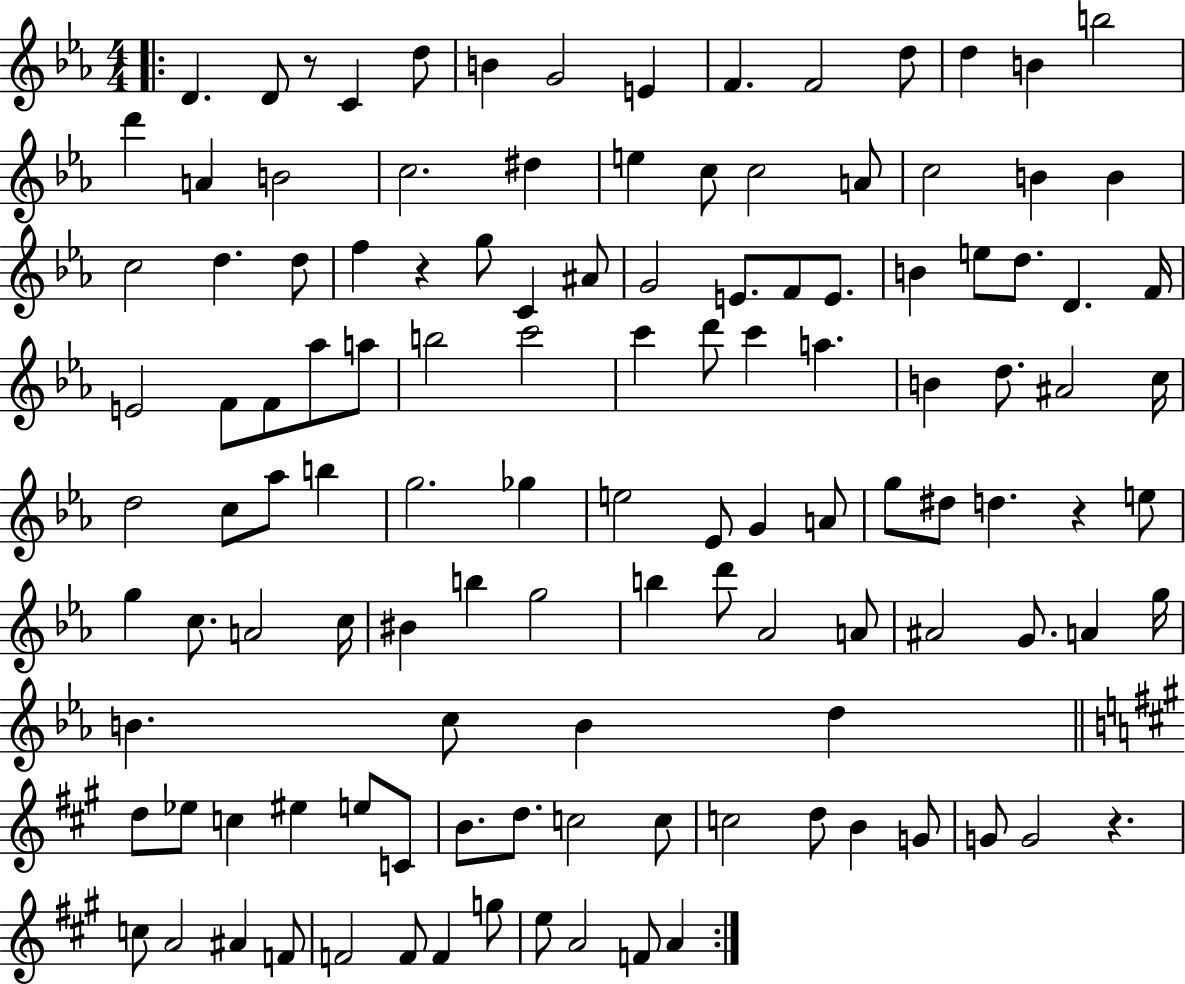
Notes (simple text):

D4/q. D4/e R/e C4/q D5/e B4/q G4/h E4/q F4/q. F4/h D5/e D5/q B4/q B5/h D6/q A4/q B4/h C5/h. D#5/q E5/q C5/e C5/h A4/e C5/h B4/q B4/q C5/h D5/q. D5/e F5/q R/q G5/e C4/q A#4/e G4/h E4/e. F4/e E4/e. B4/q E5/e D5/e. D4/q. F4/s E4/h F4/e F4/e Ab5/e A5/e B5/h C6/h C6/q D6/e C6/q A5/q. B4/q D5/e. A#4/h C5/s D5/h C5/e Ab5/e B5/q G5/h. Gb5/q E5/h Eb4/e G4/q A4/e G5/e D#5/e D5/q. R/q E5/e G5/q C5/e. A4/h C5/s B#4/q B5/q G5/h B5/q D6/e Ab4/h A4/e A#4/h G4/e. A4/q G5/s B4/q. C5/e B4/q D5/q D5/e Eb5/e C5/q E#5/q E5/e C4/e B4/e. D5/e. C5/h C5/e C5/h D5/e B4/q G4/e G4/e G4/h R/q. C5/e A4/h A#4/q F4/e F4/h F4/e F4/q G5/e E5/e A4/h F4/e A4/q